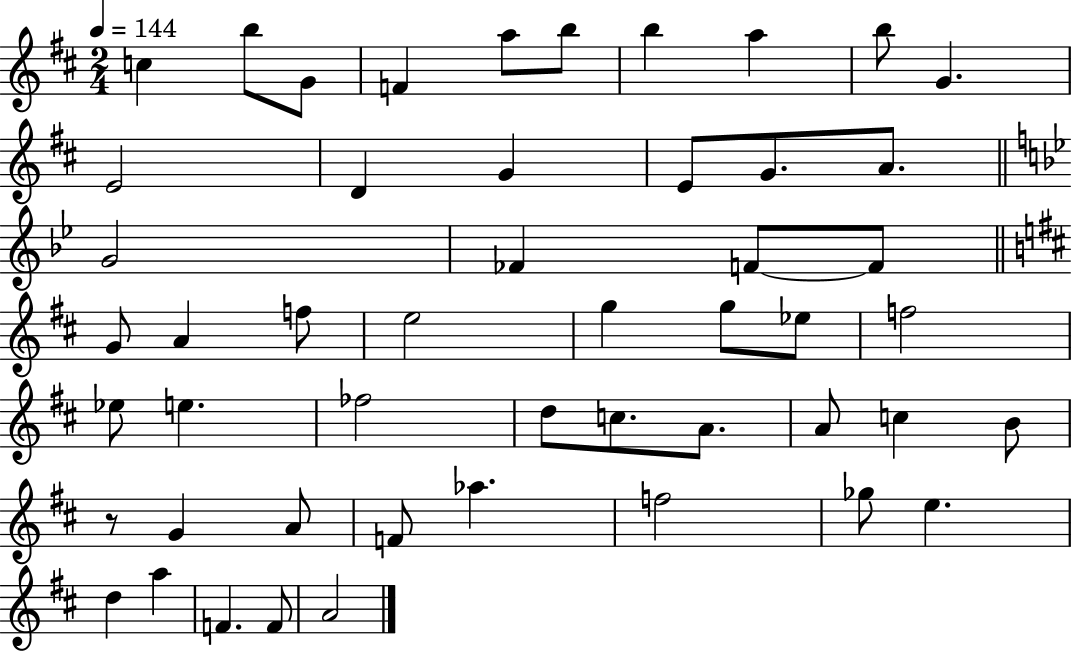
C5/q B5/e G4/e F4/q A5/e B5/e B5/q A5/q B5/e G4/q. E4/h D4/q G4/q E4/e G4/e. A4/e. G4/h Fb4/q F4/e F4/e G4/e A4/q F5/e E5/h G5/q G5/e Eb5/e F5/h Eb5/e E5/q. Fb5/h D5/e C5/e. A4/e. A4/e C5/q B4/e R/e G4/q A4/e F4/e Ab5/q. F5/h Gb5/e E5/q. D5/q A5/q F4/q. F4/e A4/h